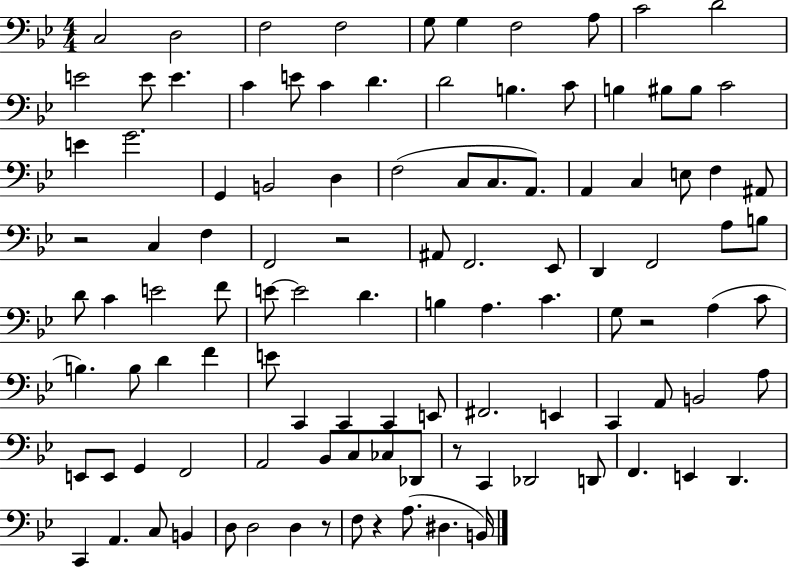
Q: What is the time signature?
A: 4/4